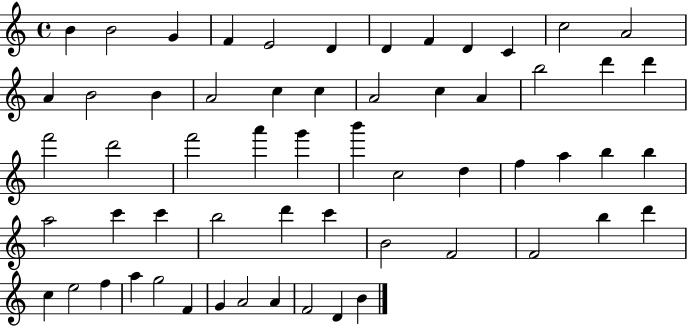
B4/q B4/h G4/q F4/q E4/h D4/q D4/q F4/q D4/q C4/q C5/h A4/h A4/q B4/h B4/q A4/h C5/q C5/q A4/h C5/q A4/q B5/h D6/q D6/q F6/h D6/h F6/h A6/q G6/q B6/q C5/h D5/q F5/q A5/q B5/q B5/q A5/h C6/q C6/q B5/h D6/q C6/q B4/h F4/h F4/h B5/q D6/q C5/q E5/h F5/q A5/q G5/h F4/q G4/q A4/h A4/q F4/h D4/q B4/q